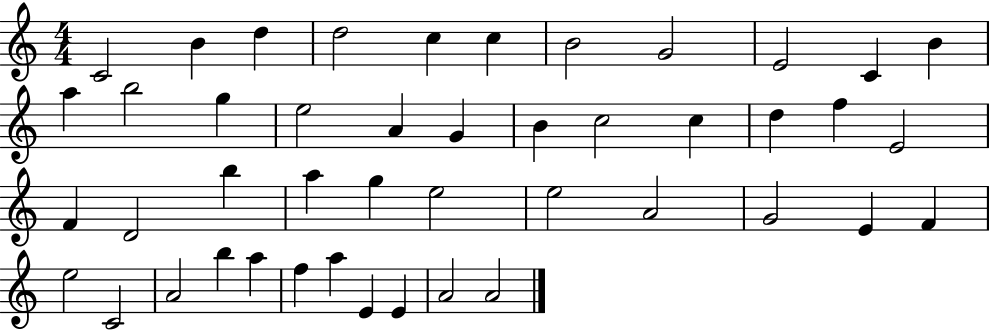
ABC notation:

X:1
T:
M:4/4
L:1/8
K:C
C4 B2 d2 | d4 c2 c2 | B4 G4 | E4 C2 B2 |
a2 b4 g2 | e4 A2 G2 | B2 c4 c2 | d2 f2 E4 |
F2 D4 b2 | a2 g2 e4 | e4 A4 | G4 E2 F2 |
e4 C4 | A4 b2 a2 | f2 a2 E2 E2 | A4 A4 |]